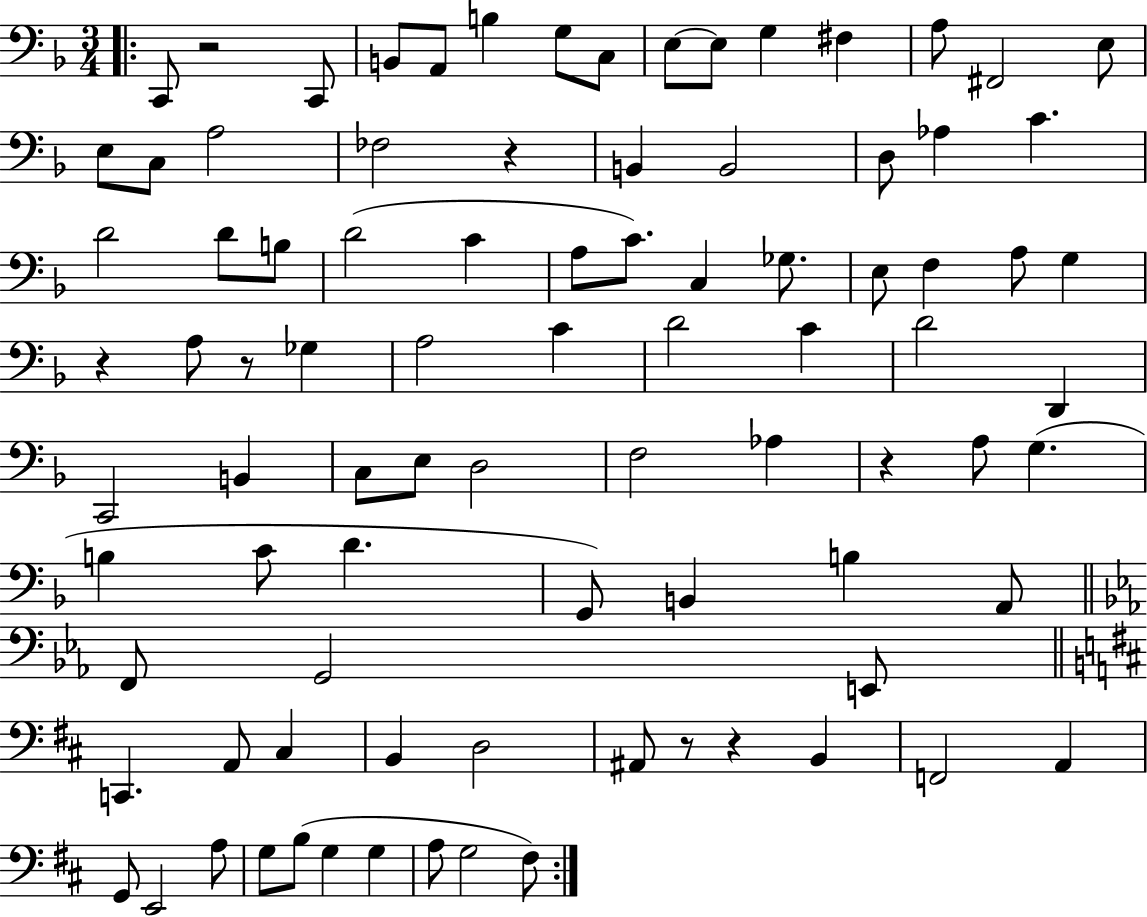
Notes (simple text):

C2/e R/h C2/e B2/e A2/e B3/q G3/e C3/e E3/e E3/e G3/q F#3/q A3/e F#2/h E3/e E3/e C3/e A3/h Fb3/h R/q B2/q B2/h D3/e Ab3/q C4/q. D4/h D4/e B3/e D4/h C4/q A3/e C4/e. C3/q Gb3/e. E3/e F3/q A3/e G3/q R/q A3/e R/e Gb3/q A3/h C4/q D4/h C4/q D4/h D2/q C2/h B2/q C3/e E3/e D3/h F3/h Ab3/q R/q A3/e G3/q. B3/q C4/e D4/q. G2/e B2/q B3/q A2/e F2/e G2/h E2/e C2/q. A2/e C#3/q B2/q D3/h A#2/e R/e R/q B2/q F2/h A2/q G2/e E2/h A3/e G3/e B3/e G3/q G3/q A3/e G3/h F#3/e